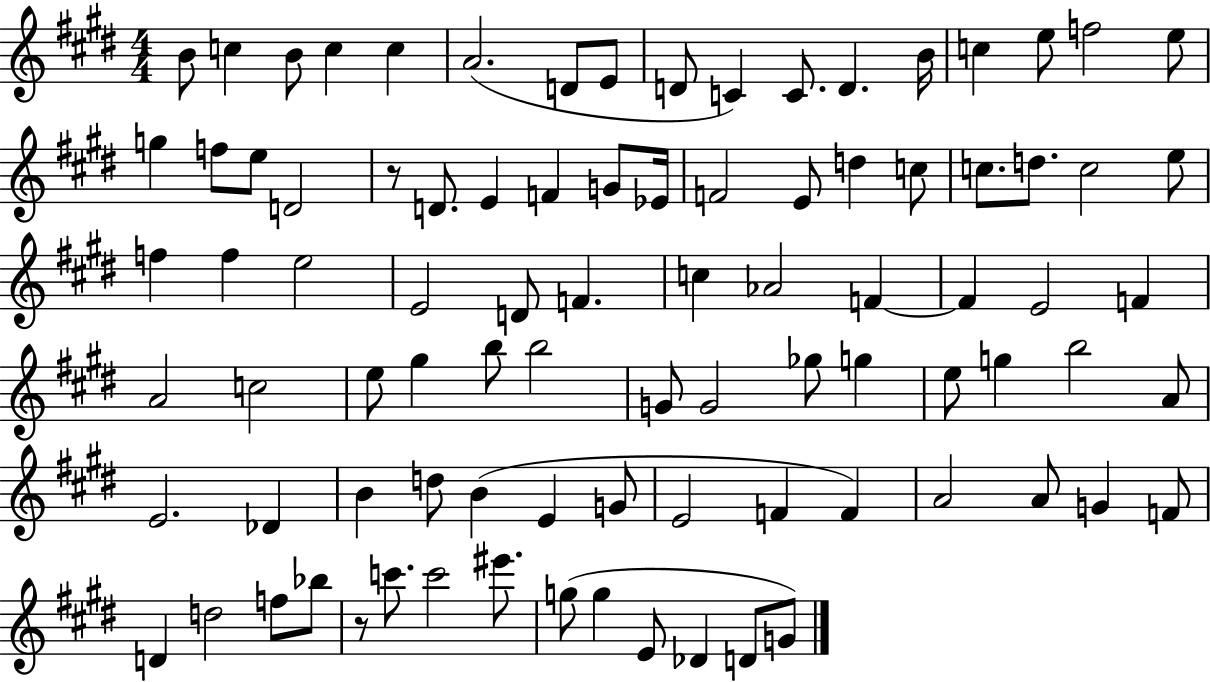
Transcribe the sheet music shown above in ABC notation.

X:1
T:
M:4/4
L:1/8
K:E
B =c2 B =c2 =c2 | (A6 =D E | =D =C2) =C3/2 =D3 B/2 | =c2 e =f4 e |
=g2 =f e =D4 | z =D3/2 E2 =F2 =G _E/2 | =F4 E =d2 =c | =c3/2 =d3/2 =c4 e |
=f2 =f2 e4 | E4 =D =F3 | =c2 _A4 =F2- | =F2 E4 =F2 |
A4 =c4 | e g2 b b4 | =G =G4 _g =g2 | e =g2 b4 A |
E6 _D2 | B2 =d (B2 E2 =G | E4 =F2 =F2) | A4 A =G2 =F |
=D2 =d4 =f _b | z =c'3/2 =c'4 ^e'3/2 | (=g =g2 E _D2 =D =G) |]